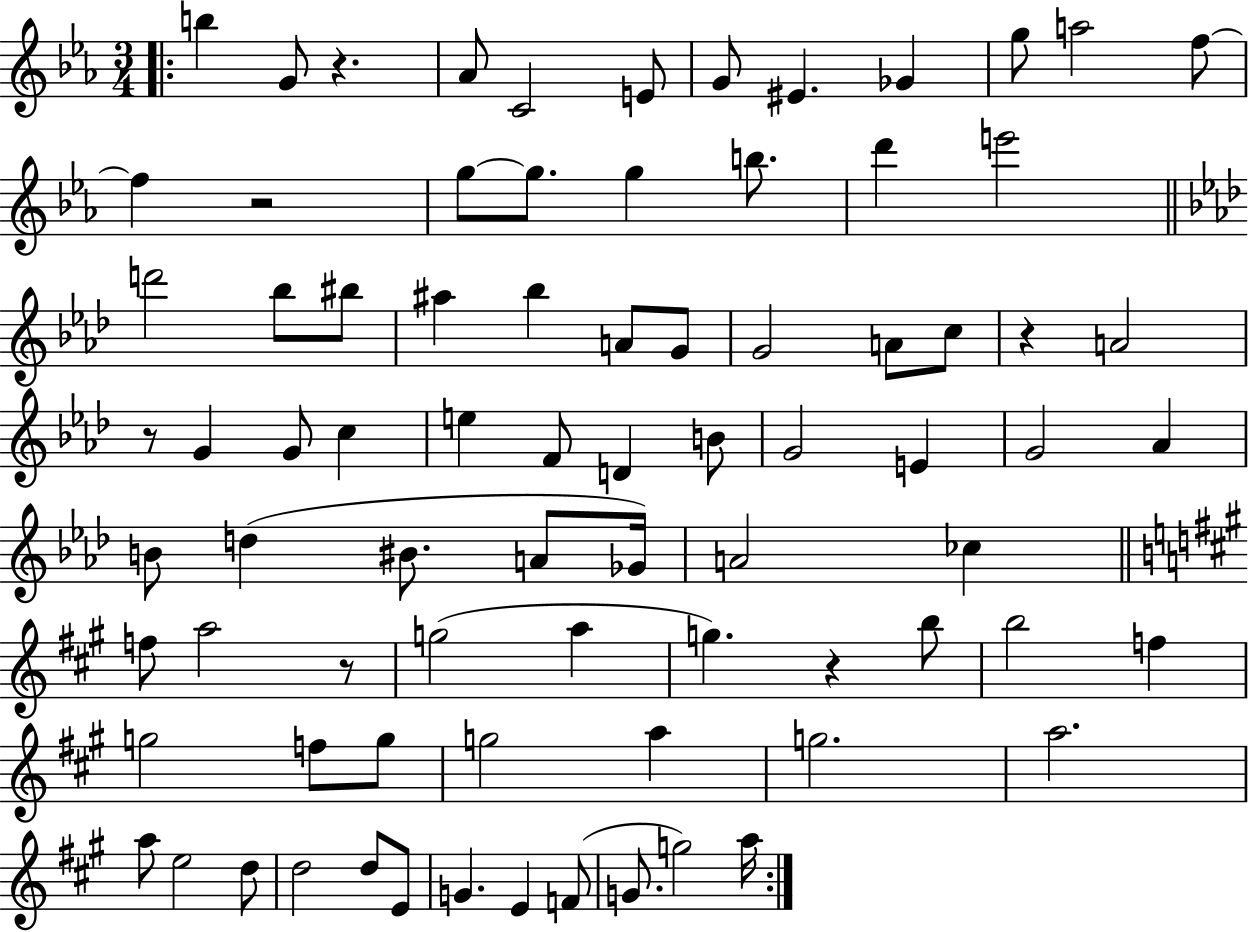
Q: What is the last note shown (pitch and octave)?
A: A5